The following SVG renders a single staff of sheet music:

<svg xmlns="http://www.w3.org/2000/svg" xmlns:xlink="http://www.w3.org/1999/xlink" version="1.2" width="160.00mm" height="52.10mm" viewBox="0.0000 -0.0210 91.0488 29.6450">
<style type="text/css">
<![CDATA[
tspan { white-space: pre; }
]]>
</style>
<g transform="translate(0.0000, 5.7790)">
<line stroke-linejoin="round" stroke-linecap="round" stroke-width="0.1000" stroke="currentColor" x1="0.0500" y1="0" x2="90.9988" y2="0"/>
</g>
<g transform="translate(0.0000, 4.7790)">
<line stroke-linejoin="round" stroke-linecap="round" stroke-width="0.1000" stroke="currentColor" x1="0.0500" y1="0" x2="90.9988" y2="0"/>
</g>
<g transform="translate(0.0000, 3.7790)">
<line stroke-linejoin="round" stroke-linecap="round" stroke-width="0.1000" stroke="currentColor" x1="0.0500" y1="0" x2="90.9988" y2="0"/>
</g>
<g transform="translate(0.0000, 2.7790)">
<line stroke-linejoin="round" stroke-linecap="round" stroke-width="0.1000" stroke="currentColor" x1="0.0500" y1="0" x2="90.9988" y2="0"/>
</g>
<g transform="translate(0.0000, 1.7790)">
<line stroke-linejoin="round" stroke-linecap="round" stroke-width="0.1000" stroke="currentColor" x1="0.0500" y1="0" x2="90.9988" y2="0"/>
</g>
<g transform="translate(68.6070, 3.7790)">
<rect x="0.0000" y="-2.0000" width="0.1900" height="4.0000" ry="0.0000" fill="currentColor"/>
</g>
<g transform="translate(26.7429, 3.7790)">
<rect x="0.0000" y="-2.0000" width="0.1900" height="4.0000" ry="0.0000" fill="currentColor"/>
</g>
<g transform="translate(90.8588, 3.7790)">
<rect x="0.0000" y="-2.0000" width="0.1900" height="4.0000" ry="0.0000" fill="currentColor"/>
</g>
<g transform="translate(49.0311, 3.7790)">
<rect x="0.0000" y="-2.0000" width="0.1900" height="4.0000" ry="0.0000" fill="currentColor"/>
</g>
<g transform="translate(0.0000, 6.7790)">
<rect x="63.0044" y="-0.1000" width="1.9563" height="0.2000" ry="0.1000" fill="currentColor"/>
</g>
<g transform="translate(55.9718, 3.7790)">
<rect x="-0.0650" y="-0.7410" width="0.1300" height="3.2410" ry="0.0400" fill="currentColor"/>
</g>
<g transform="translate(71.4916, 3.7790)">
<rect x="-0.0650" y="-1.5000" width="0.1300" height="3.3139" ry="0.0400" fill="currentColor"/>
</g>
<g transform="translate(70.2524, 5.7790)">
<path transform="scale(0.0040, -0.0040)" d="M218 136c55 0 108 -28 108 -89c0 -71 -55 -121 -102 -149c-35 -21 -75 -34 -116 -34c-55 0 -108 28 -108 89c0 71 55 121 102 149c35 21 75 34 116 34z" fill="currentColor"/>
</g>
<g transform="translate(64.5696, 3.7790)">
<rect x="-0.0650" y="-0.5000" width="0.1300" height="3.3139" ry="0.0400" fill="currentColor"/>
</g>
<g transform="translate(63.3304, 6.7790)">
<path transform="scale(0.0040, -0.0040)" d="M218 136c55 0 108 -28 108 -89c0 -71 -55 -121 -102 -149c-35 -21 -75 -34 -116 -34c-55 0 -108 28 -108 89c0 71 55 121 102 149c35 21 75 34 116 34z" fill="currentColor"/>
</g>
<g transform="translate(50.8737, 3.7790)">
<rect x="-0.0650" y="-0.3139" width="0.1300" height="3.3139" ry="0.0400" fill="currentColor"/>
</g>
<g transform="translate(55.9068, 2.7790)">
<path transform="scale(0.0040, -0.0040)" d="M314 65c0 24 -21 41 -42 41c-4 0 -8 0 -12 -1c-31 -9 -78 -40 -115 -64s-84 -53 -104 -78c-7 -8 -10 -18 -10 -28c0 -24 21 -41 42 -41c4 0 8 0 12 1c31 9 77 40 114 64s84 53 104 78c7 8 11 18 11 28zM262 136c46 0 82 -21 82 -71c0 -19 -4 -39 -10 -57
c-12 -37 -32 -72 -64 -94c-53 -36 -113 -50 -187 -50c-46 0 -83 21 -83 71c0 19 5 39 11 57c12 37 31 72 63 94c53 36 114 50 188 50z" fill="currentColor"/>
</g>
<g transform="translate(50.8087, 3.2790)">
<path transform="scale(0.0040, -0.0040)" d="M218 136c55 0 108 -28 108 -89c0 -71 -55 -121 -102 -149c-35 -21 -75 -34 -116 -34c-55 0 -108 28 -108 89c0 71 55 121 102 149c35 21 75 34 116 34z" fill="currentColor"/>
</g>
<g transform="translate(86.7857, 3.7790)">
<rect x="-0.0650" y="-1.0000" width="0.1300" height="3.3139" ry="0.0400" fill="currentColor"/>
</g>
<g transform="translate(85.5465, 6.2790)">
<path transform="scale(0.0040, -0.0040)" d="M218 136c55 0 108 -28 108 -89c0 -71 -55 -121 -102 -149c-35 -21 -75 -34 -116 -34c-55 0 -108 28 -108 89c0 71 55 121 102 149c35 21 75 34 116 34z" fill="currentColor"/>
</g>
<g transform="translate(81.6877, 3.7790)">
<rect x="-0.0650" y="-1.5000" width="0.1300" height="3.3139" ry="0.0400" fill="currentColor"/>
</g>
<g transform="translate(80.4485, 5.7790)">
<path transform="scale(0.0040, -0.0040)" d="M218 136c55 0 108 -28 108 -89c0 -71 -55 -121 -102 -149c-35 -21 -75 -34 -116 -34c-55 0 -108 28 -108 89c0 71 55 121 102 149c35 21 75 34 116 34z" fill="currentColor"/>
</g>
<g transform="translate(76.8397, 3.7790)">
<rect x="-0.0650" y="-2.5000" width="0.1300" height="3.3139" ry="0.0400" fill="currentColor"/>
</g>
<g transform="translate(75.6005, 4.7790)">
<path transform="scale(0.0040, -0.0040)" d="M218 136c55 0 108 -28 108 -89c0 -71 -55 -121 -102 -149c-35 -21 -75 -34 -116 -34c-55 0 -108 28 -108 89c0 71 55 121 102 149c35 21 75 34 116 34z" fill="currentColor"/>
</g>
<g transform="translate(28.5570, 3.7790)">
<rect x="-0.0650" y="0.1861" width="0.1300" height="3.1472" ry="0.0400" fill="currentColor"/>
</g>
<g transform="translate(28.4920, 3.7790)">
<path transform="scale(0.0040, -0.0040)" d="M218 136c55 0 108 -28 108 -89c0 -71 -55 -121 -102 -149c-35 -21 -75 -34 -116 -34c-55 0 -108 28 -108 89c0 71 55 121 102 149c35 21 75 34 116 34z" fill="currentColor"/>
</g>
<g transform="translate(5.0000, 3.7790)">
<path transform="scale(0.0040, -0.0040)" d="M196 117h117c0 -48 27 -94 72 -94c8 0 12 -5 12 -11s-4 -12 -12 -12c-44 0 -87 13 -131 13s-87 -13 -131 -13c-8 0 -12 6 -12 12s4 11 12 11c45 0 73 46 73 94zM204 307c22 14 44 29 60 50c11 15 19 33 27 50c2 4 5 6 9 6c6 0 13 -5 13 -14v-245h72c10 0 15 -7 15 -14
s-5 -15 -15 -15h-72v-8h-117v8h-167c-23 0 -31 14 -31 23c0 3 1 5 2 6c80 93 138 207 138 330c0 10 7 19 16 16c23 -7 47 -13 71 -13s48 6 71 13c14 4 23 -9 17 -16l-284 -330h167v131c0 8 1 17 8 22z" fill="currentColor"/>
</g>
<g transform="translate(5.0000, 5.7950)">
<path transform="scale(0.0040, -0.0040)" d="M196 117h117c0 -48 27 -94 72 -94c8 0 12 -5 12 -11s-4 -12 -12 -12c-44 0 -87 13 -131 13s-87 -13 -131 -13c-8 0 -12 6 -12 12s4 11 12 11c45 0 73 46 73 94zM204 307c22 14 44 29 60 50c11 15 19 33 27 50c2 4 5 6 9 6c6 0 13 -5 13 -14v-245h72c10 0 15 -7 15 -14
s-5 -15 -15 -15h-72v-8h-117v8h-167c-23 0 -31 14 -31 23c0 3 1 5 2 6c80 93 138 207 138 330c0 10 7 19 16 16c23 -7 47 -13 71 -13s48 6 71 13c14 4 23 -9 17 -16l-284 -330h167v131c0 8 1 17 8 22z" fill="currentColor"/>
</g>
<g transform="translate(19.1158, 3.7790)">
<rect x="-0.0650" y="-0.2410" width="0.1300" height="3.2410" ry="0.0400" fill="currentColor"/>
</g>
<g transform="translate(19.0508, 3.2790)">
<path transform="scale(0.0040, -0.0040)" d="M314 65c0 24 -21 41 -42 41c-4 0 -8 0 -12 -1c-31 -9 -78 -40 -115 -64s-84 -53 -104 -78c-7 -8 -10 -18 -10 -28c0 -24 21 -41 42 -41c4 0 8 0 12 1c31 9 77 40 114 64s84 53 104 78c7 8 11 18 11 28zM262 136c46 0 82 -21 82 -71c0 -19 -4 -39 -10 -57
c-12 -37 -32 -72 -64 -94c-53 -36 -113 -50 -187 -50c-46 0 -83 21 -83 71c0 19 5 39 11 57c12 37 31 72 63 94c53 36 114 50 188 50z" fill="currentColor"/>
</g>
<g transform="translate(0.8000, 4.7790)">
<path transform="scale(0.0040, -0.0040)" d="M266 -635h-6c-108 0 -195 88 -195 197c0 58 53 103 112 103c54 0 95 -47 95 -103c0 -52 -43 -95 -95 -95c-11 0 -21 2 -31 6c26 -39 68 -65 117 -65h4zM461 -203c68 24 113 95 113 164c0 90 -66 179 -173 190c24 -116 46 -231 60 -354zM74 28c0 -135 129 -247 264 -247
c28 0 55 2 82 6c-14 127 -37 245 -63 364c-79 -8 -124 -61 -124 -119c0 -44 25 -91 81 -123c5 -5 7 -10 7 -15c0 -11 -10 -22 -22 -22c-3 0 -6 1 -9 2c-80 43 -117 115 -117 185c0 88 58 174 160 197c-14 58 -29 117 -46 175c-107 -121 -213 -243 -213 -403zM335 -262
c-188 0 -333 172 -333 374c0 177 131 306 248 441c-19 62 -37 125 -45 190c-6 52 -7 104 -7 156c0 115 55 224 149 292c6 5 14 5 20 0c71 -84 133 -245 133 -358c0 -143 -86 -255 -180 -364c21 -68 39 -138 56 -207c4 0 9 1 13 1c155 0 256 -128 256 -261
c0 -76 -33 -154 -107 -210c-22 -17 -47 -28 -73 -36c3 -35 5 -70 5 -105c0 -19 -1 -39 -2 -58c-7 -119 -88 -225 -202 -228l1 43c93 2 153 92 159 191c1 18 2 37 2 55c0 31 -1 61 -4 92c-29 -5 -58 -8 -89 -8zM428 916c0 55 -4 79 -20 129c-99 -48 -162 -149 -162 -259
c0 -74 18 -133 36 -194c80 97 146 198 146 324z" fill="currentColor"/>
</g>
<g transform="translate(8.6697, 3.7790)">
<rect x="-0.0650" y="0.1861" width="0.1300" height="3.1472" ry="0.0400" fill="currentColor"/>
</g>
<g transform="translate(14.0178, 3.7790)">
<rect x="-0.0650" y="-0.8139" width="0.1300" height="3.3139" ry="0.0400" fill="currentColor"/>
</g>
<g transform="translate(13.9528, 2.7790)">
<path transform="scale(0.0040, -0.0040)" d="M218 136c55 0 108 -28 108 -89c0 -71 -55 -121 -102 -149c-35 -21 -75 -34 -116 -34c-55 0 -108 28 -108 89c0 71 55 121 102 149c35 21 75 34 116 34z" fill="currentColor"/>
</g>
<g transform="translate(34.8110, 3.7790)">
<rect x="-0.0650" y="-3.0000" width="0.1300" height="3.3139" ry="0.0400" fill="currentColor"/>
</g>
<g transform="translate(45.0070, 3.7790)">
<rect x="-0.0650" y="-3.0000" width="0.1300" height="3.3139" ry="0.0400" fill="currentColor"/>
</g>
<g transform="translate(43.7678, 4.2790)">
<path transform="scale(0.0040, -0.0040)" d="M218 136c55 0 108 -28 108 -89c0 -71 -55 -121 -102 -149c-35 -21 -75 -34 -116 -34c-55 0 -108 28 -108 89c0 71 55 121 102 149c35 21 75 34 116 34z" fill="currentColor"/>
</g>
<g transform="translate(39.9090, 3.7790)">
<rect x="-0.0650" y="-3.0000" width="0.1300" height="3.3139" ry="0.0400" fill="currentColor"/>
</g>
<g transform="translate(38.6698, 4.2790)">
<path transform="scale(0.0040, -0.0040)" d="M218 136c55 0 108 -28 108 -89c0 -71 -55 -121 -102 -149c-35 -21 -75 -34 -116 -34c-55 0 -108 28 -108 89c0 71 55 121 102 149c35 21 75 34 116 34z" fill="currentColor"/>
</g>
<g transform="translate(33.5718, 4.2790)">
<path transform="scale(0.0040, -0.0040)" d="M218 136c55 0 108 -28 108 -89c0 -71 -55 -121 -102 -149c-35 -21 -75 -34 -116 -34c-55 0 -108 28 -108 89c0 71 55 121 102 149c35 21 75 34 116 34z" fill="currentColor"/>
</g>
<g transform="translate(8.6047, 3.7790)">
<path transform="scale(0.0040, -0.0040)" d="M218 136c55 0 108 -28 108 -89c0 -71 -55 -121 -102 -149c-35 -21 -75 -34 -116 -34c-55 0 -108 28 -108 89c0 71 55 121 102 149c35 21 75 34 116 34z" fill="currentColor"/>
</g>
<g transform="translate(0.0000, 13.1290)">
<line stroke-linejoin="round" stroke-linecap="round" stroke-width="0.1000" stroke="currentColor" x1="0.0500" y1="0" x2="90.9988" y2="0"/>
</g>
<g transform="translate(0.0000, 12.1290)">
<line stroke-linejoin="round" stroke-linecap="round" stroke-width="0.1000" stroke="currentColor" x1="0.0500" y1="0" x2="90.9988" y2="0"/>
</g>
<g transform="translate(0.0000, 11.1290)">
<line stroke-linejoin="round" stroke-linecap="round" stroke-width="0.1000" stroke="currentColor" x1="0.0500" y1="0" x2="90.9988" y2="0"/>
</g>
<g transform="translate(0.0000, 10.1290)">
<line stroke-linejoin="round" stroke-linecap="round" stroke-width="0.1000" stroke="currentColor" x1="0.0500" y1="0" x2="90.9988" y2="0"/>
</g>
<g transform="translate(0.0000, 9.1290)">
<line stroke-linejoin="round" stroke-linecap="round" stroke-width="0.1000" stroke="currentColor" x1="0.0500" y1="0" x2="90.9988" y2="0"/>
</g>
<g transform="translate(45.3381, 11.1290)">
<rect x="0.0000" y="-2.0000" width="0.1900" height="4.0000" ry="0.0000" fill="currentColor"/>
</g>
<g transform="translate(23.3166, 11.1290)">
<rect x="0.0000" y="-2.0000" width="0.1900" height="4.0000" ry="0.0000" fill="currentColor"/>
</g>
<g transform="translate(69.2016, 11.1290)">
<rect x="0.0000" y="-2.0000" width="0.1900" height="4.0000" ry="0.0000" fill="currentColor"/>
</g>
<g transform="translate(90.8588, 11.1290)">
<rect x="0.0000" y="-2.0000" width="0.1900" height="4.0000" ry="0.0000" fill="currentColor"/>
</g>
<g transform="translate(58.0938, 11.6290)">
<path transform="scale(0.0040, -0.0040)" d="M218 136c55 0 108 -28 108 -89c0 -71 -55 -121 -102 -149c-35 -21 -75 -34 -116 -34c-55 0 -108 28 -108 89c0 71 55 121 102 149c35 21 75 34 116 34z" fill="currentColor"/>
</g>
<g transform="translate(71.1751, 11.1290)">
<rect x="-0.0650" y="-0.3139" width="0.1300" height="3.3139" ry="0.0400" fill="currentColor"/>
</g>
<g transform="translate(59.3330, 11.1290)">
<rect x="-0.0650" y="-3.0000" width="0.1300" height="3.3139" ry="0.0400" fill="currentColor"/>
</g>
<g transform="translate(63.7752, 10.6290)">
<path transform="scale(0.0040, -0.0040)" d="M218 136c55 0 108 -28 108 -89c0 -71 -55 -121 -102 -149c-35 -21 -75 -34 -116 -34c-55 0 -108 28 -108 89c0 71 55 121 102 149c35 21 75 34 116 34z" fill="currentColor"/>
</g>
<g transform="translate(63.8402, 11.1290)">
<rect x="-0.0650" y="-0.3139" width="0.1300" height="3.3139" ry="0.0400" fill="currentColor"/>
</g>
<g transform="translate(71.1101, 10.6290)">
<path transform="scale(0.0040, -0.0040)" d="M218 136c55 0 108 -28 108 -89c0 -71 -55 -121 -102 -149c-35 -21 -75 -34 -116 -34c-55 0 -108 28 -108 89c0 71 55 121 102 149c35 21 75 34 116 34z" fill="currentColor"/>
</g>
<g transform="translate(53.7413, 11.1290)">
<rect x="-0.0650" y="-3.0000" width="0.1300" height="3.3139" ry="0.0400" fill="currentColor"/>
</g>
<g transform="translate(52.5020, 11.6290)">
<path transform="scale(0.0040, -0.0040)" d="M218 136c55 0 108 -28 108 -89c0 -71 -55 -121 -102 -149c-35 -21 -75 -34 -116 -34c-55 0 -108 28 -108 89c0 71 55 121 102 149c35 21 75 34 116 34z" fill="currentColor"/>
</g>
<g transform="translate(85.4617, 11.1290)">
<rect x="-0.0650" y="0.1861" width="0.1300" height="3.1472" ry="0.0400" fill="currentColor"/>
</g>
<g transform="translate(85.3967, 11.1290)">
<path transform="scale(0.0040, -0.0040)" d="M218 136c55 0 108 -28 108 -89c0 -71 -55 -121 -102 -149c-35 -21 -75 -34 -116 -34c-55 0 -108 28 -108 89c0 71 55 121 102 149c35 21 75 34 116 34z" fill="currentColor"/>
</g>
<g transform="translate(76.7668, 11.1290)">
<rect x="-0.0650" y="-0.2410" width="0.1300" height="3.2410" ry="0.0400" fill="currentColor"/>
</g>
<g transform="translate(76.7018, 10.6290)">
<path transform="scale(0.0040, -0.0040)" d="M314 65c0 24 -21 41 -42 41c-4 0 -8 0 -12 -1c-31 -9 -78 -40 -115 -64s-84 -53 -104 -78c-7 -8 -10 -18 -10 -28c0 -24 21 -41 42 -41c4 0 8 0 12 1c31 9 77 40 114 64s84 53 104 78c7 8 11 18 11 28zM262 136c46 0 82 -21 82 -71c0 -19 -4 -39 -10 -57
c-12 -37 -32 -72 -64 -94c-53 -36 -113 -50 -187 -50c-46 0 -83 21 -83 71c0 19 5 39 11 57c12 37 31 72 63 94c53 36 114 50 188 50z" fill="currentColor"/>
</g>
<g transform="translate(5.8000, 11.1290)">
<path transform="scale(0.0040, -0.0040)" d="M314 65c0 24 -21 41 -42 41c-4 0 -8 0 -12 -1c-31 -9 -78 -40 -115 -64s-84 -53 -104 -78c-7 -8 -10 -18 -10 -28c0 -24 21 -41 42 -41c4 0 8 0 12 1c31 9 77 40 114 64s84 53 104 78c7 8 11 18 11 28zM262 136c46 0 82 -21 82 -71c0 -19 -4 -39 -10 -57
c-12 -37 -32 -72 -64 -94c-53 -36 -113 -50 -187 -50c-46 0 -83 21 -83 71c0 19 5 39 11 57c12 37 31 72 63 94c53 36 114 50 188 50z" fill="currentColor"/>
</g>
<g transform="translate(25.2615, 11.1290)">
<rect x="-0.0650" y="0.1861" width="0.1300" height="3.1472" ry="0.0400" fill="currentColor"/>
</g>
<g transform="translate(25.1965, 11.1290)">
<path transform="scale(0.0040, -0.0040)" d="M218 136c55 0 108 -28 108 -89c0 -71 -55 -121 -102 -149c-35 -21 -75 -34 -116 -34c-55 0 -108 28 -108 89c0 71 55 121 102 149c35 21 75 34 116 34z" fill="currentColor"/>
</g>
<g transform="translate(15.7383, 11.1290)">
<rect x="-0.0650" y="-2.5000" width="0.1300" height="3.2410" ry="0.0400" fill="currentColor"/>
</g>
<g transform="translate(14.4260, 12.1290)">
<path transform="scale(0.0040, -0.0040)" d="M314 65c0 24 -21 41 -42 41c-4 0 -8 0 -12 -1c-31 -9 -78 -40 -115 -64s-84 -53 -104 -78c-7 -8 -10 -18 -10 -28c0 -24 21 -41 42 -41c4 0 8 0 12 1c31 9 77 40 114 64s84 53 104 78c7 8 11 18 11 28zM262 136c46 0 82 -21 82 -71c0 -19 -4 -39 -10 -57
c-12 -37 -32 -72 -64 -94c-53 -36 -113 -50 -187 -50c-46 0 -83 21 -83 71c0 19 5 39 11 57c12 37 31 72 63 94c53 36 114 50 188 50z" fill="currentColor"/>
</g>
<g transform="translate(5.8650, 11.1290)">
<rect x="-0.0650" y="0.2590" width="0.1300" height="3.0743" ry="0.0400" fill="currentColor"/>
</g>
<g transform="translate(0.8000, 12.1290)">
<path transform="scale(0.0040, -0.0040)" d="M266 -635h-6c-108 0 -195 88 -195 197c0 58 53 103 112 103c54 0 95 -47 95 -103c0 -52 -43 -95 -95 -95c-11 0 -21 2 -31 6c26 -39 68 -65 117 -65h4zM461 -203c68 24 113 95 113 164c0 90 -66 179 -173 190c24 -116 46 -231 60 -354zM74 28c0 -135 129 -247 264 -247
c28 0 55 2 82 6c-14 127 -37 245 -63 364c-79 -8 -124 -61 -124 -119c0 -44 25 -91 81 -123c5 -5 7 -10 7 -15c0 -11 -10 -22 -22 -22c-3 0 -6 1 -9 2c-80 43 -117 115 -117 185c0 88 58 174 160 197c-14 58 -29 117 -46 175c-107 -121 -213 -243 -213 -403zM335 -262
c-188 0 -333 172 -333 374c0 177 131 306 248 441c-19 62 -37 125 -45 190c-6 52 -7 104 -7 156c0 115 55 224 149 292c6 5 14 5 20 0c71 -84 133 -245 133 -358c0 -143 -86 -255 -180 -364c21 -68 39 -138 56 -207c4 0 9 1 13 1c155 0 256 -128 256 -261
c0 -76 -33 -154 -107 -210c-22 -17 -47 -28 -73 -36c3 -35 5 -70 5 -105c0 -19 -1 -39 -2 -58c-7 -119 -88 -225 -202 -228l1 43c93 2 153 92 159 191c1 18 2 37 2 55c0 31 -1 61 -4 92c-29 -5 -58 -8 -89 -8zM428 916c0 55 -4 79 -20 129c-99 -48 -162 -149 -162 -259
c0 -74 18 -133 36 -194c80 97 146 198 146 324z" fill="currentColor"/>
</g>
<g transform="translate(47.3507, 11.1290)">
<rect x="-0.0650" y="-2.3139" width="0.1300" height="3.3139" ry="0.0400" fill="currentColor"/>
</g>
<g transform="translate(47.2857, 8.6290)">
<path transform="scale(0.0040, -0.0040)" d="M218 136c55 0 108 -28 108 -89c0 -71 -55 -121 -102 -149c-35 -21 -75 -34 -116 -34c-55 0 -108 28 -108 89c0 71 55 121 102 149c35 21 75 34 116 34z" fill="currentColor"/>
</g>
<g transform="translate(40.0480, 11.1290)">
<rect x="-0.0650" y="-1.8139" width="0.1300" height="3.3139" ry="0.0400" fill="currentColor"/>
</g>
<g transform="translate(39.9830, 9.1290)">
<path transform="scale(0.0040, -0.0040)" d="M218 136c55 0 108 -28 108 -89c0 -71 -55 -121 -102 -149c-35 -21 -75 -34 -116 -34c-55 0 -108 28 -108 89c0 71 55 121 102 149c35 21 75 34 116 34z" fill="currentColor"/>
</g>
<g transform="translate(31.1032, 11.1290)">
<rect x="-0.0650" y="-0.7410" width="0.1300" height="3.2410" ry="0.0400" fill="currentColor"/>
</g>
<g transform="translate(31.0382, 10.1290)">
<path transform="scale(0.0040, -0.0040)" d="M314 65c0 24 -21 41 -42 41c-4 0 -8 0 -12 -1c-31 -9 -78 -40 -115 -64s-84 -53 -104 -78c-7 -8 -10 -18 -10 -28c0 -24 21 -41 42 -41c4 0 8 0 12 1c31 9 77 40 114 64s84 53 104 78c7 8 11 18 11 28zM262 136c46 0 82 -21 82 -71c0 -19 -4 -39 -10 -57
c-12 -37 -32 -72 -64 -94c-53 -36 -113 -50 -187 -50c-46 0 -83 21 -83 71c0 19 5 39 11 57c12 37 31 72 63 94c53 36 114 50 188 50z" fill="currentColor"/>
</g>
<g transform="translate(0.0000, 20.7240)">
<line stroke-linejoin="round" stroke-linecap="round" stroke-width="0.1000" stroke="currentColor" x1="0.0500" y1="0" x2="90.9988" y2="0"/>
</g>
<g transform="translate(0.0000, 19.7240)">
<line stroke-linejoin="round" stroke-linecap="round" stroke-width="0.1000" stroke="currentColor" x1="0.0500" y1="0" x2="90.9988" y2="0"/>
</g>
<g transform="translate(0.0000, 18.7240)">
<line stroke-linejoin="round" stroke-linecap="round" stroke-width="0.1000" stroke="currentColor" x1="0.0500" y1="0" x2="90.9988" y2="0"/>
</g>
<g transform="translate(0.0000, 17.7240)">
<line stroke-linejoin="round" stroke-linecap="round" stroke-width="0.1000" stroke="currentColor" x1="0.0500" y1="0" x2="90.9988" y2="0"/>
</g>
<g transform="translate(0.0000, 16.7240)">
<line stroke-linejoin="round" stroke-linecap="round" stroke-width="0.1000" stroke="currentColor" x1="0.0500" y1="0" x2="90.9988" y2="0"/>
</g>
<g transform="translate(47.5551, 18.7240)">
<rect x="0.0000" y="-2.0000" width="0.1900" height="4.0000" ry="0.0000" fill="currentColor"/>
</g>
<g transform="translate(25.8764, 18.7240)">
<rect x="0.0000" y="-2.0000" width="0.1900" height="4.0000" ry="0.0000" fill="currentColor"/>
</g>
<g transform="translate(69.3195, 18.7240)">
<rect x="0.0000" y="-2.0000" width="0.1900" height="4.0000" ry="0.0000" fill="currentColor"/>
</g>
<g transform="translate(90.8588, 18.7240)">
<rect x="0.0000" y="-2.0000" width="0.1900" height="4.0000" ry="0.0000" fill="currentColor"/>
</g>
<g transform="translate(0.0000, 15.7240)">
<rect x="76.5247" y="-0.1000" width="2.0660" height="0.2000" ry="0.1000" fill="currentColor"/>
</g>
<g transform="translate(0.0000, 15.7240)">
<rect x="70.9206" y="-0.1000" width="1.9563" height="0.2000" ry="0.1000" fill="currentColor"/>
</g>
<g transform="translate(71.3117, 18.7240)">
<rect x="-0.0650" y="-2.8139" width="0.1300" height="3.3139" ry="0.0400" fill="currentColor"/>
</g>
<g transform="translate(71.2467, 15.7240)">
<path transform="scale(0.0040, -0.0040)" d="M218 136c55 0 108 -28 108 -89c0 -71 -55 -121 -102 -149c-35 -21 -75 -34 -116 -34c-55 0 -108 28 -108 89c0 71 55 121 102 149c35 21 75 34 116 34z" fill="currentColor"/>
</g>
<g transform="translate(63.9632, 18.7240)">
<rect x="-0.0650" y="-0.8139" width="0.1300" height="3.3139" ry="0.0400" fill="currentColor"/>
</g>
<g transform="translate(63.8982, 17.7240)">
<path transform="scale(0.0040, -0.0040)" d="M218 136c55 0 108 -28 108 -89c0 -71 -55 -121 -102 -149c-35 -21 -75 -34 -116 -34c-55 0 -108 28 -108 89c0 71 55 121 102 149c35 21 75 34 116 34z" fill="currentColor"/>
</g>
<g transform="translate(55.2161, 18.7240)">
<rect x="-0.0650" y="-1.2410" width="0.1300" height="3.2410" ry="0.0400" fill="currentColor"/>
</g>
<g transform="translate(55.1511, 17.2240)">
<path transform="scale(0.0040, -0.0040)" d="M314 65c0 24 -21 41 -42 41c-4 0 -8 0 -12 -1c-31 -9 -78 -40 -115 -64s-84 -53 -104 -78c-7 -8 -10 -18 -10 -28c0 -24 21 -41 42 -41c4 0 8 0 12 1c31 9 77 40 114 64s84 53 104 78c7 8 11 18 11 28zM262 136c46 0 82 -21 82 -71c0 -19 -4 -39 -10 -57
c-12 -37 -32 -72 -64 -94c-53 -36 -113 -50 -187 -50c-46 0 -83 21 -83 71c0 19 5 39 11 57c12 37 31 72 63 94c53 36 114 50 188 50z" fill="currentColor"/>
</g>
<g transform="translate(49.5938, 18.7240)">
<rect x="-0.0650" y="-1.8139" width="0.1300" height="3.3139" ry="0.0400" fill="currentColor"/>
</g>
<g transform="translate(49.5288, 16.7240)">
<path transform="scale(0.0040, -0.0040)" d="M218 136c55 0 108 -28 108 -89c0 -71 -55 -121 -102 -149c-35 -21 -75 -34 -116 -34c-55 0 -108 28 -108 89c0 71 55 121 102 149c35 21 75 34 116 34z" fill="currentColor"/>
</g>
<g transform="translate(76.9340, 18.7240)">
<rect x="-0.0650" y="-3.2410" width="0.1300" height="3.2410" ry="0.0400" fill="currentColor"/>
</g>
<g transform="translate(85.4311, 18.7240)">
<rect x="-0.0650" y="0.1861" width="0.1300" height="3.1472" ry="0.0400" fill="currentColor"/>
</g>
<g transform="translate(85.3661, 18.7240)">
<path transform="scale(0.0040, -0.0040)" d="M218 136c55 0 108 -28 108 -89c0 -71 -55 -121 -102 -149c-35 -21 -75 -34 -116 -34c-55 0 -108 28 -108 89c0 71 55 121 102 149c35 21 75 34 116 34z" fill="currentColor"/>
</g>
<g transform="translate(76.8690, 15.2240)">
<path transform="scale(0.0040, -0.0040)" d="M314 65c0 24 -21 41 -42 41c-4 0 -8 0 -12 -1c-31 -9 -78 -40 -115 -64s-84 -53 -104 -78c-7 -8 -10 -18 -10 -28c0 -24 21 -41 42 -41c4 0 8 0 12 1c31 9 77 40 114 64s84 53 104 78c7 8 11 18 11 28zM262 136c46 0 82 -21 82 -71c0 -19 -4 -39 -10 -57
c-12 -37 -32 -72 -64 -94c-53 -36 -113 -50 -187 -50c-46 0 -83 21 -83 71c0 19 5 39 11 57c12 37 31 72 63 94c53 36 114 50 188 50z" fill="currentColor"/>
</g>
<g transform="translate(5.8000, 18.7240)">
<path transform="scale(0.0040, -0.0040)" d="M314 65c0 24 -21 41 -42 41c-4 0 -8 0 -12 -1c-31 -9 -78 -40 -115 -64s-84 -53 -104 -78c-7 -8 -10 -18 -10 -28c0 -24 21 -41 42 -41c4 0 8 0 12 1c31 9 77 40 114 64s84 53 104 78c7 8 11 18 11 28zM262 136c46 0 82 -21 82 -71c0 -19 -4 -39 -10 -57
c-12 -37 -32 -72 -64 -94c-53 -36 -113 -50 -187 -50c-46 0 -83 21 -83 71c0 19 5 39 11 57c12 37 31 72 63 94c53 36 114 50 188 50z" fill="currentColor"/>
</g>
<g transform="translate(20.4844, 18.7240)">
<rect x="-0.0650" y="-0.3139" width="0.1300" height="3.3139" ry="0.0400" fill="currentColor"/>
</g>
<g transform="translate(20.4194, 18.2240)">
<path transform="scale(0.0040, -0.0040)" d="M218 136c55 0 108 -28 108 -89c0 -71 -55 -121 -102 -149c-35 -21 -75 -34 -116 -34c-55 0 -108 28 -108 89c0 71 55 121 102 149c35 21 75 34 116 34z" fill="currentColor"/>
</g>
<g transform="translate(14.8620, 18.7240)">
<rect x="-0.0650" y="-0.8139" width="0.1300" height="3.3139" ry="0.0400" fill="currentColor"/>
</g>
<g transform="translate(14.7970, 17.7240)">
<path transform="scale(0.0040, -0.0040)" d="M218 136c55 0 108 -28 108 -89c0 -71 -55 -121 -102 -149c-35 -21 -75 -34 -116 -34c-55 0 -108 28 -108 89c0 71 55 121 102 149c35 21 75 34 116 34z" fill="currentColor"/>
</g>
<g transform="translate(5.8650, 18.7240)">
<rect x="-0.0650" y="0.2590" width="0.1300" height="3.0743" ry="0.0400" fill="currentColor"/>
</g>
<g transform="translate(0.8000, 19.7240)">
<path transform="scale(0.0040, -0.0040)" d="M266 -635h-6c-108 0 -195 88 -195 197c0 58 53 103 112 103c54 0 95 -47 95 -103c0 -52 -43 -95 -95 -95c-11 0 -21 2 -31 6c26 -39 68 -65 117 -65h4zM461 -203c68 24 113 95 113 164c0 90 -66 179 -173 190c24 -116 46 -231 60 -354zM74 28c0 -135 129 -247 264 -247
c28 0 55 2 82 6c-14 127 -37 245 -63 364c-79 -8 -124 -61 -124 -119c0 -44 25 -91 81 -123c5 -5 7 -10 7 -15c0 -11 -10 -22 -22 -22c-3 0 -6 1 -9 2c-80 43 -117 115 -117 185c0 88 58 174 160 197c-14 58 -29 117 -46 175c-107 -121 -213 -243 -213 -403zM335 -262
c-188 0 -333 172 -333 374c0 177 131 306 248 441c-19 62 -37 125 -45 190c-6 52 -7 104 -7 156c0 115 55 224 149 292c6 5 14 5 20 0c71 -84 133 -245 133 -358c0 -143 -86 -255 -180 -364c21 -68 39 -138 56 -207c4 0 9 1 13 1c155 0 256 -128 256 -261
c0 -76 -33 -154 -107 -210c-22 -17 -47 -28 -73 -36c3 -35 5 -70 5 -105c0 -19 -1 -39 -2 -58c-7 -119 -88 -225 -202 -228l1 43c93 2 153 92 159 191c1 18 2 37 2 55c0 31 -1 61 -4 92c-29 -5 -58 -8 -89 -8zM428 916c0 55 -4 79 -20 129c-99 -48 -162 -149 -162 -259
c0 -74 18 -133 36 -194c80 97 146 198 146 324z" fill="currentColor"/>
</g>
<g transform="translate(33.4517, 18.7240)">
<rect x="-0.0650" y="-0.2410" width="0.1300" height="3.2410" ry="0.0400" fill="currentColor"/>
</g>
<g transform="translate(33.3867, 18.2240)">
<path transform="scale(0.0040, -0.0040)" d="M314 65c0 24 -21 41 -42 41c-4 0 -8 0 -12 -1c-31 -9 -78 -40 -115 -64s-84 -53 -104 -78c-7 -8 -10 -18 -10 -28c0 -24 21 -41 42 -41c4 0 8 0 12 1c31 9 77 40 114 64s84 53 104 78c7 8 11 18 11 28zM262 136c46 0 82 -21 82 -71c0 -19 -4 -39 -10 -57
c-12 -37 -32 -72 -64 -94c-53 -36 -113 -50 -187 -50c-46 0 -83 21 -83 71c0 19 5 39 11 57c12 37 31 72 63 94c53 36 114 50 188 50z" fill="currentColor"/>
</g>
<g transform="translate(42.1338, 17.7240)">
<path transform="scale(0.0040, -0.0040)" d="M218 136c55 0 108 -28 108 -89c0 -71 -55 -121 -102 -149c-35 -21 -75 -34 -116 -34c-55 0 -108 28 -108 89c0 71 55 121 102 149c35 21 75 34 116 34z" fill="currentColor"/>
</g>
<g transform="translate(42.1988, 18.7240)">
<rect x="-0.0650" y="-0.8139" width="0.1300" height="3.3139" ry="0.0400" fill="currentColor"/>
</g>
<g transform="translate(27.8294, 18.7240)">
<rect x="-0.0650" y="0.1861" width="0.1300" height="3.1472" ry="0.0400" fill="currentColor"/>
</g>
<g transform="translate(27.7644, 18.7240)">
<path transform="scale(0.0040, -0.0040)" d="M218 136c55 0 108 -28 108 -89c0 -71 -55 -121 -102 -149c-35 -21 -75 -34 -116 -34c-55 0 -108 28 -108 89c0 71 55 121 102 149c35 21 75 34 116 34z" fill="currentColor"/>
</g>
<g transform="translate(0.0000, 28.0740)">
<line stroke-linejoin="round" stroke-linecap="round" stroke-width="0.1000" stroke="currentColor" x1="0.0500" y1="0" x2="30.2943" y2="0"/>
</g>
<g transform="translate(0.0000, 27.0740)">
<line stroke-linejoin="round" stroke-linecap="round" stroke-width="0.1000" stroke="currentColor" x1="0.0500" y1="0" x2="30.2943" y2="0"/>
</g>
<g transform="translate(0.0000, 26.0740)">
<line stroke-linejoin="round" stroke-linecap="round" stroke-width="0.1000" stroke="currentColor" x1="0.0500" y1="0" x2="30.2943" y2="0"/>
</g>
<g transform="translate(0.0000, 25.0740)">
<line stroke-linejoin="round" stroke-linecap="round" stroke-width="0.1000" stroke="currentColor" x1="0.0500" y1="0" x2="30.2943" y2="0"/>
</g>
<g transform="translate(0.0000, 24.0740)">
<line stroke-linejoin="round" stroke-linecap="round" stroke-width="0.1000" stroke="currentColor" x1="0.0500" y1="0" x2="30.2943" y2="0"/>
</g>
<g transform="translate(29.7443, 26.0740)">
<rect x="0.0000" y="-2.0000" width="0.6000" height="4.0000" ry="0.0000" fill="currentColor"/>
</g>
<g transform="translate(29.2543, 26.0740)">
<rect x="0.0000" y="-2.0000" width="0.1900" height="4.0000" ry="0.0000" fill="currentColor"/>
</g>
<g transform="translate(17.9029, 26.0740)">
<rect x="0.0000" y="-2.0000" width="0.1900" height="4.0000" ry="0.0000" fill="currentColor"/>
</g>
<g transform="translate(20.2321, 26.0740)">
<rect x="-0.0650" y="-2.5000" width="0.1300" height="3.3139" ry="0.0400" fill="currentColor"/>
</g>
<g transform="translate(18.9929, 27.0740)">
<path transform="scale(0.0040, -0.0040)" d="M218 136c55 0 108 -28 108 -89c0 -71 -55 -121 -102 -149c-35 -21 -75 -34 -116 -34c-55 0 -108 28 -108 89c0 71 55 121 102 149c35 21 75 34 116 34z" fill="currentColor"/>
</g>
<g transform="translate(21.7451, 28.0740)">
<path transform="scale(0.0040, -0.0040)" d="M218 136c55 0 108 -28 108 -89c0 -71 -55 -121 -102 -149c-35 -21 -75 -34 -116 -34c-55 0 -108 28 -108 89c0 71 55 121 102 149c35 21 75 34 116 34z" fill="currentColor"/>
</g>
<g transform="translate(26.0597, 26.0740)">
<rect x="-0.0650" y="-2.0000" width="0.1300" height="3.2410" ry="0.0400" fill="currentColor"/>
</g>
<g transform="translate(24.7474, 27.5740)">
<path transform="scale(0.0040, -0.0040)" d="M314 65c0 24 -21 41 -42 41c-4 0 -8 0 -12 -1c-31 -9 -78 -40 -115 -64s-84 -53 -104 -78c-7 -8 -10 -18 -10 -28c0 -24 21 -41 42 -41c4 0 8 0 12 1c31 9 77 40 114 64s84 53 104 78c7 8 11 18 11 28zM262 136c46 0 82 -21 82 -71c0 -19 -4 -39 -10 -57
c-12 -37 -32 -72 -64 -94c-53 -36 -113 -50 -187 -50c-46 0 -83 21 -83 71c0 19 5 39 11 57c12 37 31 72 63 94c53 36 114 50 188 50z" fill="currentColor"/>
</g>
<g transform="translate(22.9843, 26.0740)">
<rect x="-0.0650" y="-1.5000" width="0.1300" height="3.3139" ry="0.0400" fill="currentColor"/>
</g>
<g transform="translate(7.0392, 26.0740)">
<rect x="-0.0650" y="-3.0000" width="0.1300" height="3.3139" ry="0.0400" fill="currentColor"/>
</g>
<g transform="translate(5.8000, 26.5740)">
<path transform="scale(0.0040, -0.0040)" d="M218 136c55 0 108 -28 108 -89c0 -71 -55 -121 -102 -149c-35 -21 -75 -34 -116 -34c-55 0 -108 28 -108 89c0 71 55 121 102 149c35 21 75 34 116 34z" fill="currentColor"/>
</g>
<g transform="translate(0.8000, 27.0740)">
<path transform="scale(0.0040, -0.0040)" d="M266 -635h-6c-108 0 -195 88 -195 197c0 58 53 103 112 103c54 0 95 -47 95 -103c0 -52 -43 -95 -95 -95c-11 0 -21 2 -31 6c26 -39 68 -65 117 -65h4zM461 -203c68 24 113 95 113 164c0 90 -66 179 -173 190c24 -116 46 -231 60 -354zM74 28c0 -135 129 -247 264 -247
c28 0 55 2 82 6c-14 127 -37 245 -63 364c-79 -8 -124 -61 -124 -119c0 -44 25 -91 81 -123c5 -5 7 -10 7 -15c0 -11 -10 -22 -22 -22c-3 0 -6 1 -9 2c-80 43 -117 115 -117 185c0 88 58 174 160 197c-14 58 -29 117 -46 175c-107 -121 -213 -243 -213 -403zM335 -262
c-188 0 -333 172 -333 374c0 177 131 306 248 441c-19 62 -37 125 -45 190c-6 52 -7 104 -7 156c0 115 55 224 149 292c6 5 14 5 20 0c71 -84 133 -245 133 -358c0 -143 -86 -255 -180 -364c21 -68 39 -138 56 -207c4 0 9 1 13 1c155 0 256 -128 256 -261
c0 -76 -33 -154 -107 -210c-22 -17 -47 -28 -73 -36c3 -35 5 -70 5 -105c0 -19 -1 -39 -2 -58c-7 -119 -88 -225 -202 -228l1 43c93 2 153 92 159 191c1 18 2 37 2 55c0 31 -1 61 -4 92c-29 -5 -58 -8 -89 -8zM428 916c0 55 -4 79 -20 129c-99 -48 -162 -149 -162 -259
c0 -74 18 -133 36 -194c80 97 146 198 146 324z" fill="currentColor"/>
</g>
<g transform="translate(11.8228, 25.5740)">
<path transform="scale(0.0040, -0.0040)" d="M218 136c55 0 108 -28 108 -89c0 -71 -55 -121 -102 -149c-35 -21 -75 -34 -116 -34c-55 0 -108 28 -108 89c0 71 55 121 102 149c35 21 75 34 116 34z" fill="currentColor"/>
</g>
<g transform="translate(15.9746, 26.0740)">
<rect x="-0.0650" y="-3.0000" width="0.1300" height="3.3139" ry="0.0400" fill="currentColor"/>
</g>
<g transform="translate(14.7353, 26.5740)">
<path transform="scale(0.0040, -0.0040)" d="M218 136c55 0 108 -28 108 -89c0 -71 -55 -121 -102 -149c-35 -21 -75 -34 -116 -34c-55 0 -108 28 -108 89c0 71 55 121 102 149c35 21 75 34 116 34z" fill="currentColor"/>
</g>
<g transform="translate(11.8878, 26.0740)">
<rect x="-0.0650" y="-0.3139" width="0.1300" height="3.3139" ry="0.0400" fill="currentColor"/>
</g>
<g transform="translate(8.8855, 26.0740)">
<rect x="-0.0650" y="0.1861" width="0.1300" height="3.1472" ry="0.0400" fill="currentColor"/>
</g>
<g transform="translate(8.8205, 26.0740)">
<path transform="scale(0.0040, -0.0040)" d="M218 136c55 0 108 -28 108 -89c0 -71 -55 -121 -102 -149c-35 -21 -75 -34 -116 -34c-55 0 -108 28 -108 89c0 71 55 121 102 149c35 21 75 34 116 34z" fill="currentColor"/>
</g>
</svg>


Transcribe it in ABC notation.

X:1
T:
M:4/4
L:1/8
K:C
B2 d2 c4 | B2 A2 A2 A2 | c2 d4 C2 | E2 G2 E2 D2 |
B4 G4 | B2 d4 f2 | g2 A2 A2 c2 | c2 c4 B2 |
B4 d2 c2 | B2 c4 d2 | f2 e4 d2 | a2 b4 B2 |
A2 B2 c2 A2 | G2 E2 F4 |]